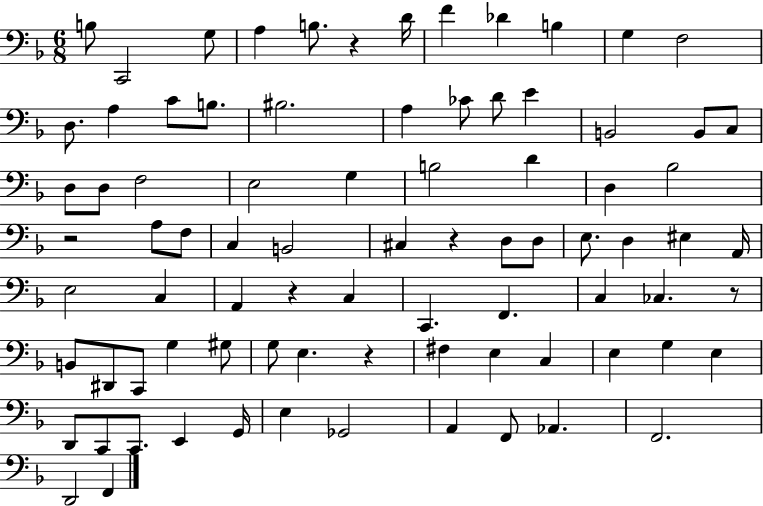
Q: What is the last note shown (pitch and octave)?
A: F2